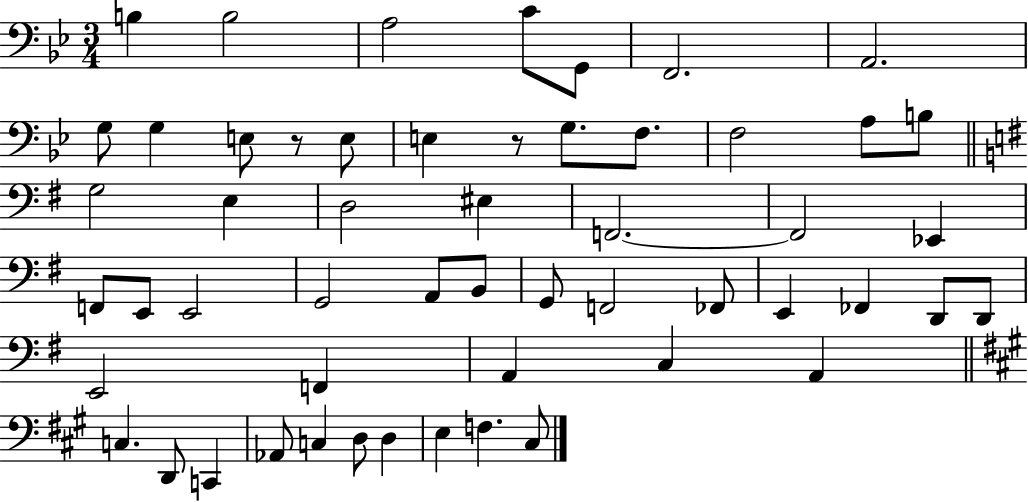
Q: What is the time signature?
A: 3/4